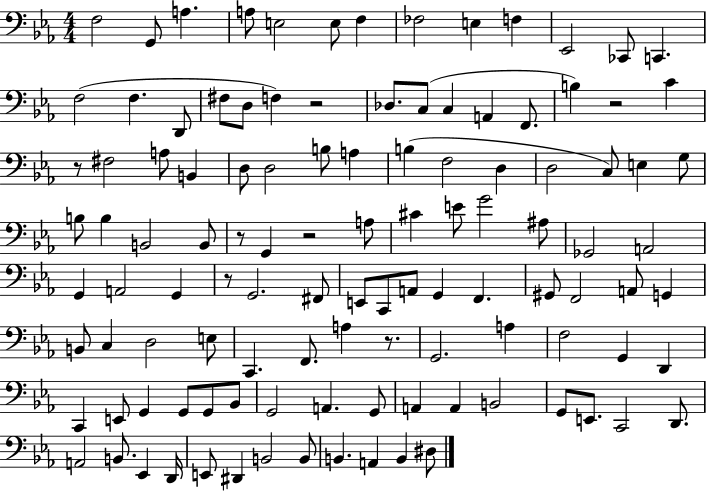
F3/h G2/e A3/q. A3/e E3/h E3/e F3/q Fb3/h E3/q F3/q Eb2/h Cb2/e C2/q. F3/h F3/q. D2/e F#3/e D3/e F3/q R/h Db3/e. C3/e C3/q A2/q F2/e. B3/q R/h C4/q R/e F#3/h A3/e B2/q D3/e D3/h B3/e A3/q B3/q F3/h D3/q D3/h C3/e E3/q G3/e B3/e B3/q B2/h B2/e R/e G2/q R/h A3/e C#4/q E4/e G4/h A#3/e Gb2/h A2/h G2/q A2/h G2/q R/e G2/h. F#2/e E2/e C2/e A2/e G2/q F2/q. G#2/e F2/h A2/e G2/q B2/e C3/q D3/h E3/e C2/q. F2/e. A3/q R/e. G2/h. A3/q F3/h G2/q D2/q C2/q E2/e G2/q G2/e G2/e Bb2/e G2/h A2/q. G2/e A2/q A2/q B2/h G2/e E2/e. C2/h D2/e. A2/h B2/e. Eb2/q D2/s E2/e D#2/q B2/h B2/e B2/q. A2/q B2/q D#3/e